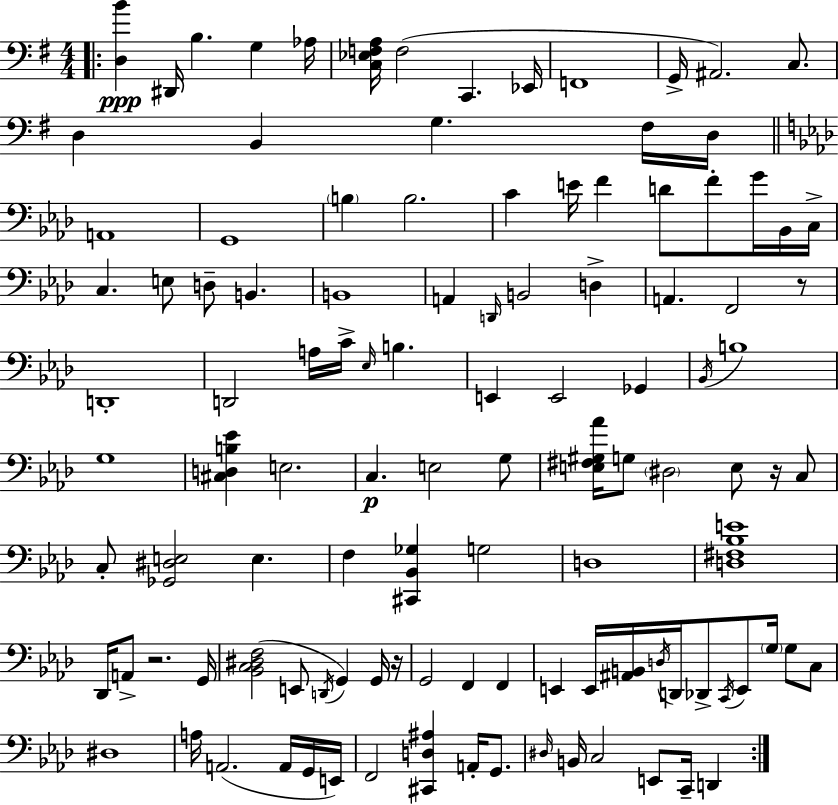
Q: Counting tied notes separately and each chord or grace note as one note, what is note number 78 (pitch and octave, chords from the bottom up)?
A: G2